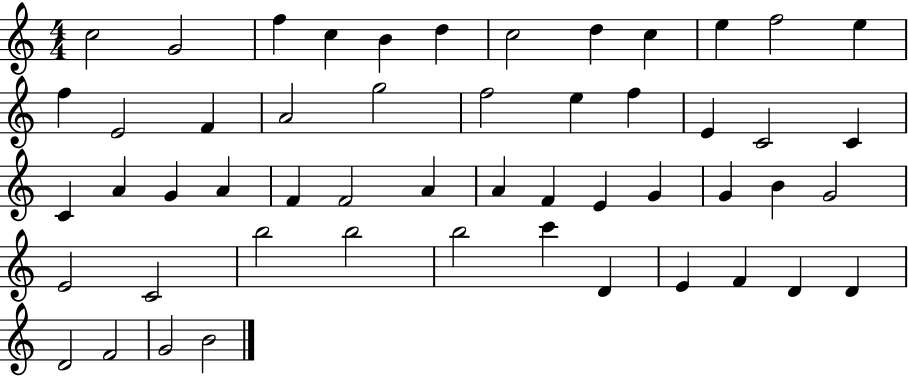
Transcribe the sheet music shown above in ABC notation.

X:1
T:
M:4/4
L:1/8
K:C
c4 G4 | f2 c2 B2 d2 | c4 d2 c2 | e2 f4 e2 |
f2 E4 F2 | A4 g4 | f4 e2 f2 | E2 C4 C2 |
C2 A2 G2 A2 | F2 F4 A2 | A2 F2 E2 G2 | G2 B2 G4 |
E4 C4 | b4 b4 | b4 c'2 D2 | E2 F2 D2 D2 |
D4 F4 | G4 B4 |]